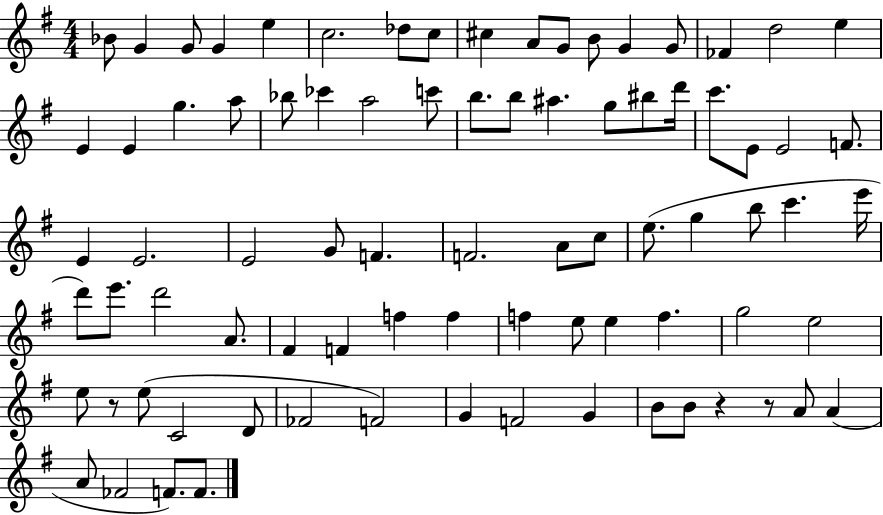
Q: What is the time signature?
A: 4/4